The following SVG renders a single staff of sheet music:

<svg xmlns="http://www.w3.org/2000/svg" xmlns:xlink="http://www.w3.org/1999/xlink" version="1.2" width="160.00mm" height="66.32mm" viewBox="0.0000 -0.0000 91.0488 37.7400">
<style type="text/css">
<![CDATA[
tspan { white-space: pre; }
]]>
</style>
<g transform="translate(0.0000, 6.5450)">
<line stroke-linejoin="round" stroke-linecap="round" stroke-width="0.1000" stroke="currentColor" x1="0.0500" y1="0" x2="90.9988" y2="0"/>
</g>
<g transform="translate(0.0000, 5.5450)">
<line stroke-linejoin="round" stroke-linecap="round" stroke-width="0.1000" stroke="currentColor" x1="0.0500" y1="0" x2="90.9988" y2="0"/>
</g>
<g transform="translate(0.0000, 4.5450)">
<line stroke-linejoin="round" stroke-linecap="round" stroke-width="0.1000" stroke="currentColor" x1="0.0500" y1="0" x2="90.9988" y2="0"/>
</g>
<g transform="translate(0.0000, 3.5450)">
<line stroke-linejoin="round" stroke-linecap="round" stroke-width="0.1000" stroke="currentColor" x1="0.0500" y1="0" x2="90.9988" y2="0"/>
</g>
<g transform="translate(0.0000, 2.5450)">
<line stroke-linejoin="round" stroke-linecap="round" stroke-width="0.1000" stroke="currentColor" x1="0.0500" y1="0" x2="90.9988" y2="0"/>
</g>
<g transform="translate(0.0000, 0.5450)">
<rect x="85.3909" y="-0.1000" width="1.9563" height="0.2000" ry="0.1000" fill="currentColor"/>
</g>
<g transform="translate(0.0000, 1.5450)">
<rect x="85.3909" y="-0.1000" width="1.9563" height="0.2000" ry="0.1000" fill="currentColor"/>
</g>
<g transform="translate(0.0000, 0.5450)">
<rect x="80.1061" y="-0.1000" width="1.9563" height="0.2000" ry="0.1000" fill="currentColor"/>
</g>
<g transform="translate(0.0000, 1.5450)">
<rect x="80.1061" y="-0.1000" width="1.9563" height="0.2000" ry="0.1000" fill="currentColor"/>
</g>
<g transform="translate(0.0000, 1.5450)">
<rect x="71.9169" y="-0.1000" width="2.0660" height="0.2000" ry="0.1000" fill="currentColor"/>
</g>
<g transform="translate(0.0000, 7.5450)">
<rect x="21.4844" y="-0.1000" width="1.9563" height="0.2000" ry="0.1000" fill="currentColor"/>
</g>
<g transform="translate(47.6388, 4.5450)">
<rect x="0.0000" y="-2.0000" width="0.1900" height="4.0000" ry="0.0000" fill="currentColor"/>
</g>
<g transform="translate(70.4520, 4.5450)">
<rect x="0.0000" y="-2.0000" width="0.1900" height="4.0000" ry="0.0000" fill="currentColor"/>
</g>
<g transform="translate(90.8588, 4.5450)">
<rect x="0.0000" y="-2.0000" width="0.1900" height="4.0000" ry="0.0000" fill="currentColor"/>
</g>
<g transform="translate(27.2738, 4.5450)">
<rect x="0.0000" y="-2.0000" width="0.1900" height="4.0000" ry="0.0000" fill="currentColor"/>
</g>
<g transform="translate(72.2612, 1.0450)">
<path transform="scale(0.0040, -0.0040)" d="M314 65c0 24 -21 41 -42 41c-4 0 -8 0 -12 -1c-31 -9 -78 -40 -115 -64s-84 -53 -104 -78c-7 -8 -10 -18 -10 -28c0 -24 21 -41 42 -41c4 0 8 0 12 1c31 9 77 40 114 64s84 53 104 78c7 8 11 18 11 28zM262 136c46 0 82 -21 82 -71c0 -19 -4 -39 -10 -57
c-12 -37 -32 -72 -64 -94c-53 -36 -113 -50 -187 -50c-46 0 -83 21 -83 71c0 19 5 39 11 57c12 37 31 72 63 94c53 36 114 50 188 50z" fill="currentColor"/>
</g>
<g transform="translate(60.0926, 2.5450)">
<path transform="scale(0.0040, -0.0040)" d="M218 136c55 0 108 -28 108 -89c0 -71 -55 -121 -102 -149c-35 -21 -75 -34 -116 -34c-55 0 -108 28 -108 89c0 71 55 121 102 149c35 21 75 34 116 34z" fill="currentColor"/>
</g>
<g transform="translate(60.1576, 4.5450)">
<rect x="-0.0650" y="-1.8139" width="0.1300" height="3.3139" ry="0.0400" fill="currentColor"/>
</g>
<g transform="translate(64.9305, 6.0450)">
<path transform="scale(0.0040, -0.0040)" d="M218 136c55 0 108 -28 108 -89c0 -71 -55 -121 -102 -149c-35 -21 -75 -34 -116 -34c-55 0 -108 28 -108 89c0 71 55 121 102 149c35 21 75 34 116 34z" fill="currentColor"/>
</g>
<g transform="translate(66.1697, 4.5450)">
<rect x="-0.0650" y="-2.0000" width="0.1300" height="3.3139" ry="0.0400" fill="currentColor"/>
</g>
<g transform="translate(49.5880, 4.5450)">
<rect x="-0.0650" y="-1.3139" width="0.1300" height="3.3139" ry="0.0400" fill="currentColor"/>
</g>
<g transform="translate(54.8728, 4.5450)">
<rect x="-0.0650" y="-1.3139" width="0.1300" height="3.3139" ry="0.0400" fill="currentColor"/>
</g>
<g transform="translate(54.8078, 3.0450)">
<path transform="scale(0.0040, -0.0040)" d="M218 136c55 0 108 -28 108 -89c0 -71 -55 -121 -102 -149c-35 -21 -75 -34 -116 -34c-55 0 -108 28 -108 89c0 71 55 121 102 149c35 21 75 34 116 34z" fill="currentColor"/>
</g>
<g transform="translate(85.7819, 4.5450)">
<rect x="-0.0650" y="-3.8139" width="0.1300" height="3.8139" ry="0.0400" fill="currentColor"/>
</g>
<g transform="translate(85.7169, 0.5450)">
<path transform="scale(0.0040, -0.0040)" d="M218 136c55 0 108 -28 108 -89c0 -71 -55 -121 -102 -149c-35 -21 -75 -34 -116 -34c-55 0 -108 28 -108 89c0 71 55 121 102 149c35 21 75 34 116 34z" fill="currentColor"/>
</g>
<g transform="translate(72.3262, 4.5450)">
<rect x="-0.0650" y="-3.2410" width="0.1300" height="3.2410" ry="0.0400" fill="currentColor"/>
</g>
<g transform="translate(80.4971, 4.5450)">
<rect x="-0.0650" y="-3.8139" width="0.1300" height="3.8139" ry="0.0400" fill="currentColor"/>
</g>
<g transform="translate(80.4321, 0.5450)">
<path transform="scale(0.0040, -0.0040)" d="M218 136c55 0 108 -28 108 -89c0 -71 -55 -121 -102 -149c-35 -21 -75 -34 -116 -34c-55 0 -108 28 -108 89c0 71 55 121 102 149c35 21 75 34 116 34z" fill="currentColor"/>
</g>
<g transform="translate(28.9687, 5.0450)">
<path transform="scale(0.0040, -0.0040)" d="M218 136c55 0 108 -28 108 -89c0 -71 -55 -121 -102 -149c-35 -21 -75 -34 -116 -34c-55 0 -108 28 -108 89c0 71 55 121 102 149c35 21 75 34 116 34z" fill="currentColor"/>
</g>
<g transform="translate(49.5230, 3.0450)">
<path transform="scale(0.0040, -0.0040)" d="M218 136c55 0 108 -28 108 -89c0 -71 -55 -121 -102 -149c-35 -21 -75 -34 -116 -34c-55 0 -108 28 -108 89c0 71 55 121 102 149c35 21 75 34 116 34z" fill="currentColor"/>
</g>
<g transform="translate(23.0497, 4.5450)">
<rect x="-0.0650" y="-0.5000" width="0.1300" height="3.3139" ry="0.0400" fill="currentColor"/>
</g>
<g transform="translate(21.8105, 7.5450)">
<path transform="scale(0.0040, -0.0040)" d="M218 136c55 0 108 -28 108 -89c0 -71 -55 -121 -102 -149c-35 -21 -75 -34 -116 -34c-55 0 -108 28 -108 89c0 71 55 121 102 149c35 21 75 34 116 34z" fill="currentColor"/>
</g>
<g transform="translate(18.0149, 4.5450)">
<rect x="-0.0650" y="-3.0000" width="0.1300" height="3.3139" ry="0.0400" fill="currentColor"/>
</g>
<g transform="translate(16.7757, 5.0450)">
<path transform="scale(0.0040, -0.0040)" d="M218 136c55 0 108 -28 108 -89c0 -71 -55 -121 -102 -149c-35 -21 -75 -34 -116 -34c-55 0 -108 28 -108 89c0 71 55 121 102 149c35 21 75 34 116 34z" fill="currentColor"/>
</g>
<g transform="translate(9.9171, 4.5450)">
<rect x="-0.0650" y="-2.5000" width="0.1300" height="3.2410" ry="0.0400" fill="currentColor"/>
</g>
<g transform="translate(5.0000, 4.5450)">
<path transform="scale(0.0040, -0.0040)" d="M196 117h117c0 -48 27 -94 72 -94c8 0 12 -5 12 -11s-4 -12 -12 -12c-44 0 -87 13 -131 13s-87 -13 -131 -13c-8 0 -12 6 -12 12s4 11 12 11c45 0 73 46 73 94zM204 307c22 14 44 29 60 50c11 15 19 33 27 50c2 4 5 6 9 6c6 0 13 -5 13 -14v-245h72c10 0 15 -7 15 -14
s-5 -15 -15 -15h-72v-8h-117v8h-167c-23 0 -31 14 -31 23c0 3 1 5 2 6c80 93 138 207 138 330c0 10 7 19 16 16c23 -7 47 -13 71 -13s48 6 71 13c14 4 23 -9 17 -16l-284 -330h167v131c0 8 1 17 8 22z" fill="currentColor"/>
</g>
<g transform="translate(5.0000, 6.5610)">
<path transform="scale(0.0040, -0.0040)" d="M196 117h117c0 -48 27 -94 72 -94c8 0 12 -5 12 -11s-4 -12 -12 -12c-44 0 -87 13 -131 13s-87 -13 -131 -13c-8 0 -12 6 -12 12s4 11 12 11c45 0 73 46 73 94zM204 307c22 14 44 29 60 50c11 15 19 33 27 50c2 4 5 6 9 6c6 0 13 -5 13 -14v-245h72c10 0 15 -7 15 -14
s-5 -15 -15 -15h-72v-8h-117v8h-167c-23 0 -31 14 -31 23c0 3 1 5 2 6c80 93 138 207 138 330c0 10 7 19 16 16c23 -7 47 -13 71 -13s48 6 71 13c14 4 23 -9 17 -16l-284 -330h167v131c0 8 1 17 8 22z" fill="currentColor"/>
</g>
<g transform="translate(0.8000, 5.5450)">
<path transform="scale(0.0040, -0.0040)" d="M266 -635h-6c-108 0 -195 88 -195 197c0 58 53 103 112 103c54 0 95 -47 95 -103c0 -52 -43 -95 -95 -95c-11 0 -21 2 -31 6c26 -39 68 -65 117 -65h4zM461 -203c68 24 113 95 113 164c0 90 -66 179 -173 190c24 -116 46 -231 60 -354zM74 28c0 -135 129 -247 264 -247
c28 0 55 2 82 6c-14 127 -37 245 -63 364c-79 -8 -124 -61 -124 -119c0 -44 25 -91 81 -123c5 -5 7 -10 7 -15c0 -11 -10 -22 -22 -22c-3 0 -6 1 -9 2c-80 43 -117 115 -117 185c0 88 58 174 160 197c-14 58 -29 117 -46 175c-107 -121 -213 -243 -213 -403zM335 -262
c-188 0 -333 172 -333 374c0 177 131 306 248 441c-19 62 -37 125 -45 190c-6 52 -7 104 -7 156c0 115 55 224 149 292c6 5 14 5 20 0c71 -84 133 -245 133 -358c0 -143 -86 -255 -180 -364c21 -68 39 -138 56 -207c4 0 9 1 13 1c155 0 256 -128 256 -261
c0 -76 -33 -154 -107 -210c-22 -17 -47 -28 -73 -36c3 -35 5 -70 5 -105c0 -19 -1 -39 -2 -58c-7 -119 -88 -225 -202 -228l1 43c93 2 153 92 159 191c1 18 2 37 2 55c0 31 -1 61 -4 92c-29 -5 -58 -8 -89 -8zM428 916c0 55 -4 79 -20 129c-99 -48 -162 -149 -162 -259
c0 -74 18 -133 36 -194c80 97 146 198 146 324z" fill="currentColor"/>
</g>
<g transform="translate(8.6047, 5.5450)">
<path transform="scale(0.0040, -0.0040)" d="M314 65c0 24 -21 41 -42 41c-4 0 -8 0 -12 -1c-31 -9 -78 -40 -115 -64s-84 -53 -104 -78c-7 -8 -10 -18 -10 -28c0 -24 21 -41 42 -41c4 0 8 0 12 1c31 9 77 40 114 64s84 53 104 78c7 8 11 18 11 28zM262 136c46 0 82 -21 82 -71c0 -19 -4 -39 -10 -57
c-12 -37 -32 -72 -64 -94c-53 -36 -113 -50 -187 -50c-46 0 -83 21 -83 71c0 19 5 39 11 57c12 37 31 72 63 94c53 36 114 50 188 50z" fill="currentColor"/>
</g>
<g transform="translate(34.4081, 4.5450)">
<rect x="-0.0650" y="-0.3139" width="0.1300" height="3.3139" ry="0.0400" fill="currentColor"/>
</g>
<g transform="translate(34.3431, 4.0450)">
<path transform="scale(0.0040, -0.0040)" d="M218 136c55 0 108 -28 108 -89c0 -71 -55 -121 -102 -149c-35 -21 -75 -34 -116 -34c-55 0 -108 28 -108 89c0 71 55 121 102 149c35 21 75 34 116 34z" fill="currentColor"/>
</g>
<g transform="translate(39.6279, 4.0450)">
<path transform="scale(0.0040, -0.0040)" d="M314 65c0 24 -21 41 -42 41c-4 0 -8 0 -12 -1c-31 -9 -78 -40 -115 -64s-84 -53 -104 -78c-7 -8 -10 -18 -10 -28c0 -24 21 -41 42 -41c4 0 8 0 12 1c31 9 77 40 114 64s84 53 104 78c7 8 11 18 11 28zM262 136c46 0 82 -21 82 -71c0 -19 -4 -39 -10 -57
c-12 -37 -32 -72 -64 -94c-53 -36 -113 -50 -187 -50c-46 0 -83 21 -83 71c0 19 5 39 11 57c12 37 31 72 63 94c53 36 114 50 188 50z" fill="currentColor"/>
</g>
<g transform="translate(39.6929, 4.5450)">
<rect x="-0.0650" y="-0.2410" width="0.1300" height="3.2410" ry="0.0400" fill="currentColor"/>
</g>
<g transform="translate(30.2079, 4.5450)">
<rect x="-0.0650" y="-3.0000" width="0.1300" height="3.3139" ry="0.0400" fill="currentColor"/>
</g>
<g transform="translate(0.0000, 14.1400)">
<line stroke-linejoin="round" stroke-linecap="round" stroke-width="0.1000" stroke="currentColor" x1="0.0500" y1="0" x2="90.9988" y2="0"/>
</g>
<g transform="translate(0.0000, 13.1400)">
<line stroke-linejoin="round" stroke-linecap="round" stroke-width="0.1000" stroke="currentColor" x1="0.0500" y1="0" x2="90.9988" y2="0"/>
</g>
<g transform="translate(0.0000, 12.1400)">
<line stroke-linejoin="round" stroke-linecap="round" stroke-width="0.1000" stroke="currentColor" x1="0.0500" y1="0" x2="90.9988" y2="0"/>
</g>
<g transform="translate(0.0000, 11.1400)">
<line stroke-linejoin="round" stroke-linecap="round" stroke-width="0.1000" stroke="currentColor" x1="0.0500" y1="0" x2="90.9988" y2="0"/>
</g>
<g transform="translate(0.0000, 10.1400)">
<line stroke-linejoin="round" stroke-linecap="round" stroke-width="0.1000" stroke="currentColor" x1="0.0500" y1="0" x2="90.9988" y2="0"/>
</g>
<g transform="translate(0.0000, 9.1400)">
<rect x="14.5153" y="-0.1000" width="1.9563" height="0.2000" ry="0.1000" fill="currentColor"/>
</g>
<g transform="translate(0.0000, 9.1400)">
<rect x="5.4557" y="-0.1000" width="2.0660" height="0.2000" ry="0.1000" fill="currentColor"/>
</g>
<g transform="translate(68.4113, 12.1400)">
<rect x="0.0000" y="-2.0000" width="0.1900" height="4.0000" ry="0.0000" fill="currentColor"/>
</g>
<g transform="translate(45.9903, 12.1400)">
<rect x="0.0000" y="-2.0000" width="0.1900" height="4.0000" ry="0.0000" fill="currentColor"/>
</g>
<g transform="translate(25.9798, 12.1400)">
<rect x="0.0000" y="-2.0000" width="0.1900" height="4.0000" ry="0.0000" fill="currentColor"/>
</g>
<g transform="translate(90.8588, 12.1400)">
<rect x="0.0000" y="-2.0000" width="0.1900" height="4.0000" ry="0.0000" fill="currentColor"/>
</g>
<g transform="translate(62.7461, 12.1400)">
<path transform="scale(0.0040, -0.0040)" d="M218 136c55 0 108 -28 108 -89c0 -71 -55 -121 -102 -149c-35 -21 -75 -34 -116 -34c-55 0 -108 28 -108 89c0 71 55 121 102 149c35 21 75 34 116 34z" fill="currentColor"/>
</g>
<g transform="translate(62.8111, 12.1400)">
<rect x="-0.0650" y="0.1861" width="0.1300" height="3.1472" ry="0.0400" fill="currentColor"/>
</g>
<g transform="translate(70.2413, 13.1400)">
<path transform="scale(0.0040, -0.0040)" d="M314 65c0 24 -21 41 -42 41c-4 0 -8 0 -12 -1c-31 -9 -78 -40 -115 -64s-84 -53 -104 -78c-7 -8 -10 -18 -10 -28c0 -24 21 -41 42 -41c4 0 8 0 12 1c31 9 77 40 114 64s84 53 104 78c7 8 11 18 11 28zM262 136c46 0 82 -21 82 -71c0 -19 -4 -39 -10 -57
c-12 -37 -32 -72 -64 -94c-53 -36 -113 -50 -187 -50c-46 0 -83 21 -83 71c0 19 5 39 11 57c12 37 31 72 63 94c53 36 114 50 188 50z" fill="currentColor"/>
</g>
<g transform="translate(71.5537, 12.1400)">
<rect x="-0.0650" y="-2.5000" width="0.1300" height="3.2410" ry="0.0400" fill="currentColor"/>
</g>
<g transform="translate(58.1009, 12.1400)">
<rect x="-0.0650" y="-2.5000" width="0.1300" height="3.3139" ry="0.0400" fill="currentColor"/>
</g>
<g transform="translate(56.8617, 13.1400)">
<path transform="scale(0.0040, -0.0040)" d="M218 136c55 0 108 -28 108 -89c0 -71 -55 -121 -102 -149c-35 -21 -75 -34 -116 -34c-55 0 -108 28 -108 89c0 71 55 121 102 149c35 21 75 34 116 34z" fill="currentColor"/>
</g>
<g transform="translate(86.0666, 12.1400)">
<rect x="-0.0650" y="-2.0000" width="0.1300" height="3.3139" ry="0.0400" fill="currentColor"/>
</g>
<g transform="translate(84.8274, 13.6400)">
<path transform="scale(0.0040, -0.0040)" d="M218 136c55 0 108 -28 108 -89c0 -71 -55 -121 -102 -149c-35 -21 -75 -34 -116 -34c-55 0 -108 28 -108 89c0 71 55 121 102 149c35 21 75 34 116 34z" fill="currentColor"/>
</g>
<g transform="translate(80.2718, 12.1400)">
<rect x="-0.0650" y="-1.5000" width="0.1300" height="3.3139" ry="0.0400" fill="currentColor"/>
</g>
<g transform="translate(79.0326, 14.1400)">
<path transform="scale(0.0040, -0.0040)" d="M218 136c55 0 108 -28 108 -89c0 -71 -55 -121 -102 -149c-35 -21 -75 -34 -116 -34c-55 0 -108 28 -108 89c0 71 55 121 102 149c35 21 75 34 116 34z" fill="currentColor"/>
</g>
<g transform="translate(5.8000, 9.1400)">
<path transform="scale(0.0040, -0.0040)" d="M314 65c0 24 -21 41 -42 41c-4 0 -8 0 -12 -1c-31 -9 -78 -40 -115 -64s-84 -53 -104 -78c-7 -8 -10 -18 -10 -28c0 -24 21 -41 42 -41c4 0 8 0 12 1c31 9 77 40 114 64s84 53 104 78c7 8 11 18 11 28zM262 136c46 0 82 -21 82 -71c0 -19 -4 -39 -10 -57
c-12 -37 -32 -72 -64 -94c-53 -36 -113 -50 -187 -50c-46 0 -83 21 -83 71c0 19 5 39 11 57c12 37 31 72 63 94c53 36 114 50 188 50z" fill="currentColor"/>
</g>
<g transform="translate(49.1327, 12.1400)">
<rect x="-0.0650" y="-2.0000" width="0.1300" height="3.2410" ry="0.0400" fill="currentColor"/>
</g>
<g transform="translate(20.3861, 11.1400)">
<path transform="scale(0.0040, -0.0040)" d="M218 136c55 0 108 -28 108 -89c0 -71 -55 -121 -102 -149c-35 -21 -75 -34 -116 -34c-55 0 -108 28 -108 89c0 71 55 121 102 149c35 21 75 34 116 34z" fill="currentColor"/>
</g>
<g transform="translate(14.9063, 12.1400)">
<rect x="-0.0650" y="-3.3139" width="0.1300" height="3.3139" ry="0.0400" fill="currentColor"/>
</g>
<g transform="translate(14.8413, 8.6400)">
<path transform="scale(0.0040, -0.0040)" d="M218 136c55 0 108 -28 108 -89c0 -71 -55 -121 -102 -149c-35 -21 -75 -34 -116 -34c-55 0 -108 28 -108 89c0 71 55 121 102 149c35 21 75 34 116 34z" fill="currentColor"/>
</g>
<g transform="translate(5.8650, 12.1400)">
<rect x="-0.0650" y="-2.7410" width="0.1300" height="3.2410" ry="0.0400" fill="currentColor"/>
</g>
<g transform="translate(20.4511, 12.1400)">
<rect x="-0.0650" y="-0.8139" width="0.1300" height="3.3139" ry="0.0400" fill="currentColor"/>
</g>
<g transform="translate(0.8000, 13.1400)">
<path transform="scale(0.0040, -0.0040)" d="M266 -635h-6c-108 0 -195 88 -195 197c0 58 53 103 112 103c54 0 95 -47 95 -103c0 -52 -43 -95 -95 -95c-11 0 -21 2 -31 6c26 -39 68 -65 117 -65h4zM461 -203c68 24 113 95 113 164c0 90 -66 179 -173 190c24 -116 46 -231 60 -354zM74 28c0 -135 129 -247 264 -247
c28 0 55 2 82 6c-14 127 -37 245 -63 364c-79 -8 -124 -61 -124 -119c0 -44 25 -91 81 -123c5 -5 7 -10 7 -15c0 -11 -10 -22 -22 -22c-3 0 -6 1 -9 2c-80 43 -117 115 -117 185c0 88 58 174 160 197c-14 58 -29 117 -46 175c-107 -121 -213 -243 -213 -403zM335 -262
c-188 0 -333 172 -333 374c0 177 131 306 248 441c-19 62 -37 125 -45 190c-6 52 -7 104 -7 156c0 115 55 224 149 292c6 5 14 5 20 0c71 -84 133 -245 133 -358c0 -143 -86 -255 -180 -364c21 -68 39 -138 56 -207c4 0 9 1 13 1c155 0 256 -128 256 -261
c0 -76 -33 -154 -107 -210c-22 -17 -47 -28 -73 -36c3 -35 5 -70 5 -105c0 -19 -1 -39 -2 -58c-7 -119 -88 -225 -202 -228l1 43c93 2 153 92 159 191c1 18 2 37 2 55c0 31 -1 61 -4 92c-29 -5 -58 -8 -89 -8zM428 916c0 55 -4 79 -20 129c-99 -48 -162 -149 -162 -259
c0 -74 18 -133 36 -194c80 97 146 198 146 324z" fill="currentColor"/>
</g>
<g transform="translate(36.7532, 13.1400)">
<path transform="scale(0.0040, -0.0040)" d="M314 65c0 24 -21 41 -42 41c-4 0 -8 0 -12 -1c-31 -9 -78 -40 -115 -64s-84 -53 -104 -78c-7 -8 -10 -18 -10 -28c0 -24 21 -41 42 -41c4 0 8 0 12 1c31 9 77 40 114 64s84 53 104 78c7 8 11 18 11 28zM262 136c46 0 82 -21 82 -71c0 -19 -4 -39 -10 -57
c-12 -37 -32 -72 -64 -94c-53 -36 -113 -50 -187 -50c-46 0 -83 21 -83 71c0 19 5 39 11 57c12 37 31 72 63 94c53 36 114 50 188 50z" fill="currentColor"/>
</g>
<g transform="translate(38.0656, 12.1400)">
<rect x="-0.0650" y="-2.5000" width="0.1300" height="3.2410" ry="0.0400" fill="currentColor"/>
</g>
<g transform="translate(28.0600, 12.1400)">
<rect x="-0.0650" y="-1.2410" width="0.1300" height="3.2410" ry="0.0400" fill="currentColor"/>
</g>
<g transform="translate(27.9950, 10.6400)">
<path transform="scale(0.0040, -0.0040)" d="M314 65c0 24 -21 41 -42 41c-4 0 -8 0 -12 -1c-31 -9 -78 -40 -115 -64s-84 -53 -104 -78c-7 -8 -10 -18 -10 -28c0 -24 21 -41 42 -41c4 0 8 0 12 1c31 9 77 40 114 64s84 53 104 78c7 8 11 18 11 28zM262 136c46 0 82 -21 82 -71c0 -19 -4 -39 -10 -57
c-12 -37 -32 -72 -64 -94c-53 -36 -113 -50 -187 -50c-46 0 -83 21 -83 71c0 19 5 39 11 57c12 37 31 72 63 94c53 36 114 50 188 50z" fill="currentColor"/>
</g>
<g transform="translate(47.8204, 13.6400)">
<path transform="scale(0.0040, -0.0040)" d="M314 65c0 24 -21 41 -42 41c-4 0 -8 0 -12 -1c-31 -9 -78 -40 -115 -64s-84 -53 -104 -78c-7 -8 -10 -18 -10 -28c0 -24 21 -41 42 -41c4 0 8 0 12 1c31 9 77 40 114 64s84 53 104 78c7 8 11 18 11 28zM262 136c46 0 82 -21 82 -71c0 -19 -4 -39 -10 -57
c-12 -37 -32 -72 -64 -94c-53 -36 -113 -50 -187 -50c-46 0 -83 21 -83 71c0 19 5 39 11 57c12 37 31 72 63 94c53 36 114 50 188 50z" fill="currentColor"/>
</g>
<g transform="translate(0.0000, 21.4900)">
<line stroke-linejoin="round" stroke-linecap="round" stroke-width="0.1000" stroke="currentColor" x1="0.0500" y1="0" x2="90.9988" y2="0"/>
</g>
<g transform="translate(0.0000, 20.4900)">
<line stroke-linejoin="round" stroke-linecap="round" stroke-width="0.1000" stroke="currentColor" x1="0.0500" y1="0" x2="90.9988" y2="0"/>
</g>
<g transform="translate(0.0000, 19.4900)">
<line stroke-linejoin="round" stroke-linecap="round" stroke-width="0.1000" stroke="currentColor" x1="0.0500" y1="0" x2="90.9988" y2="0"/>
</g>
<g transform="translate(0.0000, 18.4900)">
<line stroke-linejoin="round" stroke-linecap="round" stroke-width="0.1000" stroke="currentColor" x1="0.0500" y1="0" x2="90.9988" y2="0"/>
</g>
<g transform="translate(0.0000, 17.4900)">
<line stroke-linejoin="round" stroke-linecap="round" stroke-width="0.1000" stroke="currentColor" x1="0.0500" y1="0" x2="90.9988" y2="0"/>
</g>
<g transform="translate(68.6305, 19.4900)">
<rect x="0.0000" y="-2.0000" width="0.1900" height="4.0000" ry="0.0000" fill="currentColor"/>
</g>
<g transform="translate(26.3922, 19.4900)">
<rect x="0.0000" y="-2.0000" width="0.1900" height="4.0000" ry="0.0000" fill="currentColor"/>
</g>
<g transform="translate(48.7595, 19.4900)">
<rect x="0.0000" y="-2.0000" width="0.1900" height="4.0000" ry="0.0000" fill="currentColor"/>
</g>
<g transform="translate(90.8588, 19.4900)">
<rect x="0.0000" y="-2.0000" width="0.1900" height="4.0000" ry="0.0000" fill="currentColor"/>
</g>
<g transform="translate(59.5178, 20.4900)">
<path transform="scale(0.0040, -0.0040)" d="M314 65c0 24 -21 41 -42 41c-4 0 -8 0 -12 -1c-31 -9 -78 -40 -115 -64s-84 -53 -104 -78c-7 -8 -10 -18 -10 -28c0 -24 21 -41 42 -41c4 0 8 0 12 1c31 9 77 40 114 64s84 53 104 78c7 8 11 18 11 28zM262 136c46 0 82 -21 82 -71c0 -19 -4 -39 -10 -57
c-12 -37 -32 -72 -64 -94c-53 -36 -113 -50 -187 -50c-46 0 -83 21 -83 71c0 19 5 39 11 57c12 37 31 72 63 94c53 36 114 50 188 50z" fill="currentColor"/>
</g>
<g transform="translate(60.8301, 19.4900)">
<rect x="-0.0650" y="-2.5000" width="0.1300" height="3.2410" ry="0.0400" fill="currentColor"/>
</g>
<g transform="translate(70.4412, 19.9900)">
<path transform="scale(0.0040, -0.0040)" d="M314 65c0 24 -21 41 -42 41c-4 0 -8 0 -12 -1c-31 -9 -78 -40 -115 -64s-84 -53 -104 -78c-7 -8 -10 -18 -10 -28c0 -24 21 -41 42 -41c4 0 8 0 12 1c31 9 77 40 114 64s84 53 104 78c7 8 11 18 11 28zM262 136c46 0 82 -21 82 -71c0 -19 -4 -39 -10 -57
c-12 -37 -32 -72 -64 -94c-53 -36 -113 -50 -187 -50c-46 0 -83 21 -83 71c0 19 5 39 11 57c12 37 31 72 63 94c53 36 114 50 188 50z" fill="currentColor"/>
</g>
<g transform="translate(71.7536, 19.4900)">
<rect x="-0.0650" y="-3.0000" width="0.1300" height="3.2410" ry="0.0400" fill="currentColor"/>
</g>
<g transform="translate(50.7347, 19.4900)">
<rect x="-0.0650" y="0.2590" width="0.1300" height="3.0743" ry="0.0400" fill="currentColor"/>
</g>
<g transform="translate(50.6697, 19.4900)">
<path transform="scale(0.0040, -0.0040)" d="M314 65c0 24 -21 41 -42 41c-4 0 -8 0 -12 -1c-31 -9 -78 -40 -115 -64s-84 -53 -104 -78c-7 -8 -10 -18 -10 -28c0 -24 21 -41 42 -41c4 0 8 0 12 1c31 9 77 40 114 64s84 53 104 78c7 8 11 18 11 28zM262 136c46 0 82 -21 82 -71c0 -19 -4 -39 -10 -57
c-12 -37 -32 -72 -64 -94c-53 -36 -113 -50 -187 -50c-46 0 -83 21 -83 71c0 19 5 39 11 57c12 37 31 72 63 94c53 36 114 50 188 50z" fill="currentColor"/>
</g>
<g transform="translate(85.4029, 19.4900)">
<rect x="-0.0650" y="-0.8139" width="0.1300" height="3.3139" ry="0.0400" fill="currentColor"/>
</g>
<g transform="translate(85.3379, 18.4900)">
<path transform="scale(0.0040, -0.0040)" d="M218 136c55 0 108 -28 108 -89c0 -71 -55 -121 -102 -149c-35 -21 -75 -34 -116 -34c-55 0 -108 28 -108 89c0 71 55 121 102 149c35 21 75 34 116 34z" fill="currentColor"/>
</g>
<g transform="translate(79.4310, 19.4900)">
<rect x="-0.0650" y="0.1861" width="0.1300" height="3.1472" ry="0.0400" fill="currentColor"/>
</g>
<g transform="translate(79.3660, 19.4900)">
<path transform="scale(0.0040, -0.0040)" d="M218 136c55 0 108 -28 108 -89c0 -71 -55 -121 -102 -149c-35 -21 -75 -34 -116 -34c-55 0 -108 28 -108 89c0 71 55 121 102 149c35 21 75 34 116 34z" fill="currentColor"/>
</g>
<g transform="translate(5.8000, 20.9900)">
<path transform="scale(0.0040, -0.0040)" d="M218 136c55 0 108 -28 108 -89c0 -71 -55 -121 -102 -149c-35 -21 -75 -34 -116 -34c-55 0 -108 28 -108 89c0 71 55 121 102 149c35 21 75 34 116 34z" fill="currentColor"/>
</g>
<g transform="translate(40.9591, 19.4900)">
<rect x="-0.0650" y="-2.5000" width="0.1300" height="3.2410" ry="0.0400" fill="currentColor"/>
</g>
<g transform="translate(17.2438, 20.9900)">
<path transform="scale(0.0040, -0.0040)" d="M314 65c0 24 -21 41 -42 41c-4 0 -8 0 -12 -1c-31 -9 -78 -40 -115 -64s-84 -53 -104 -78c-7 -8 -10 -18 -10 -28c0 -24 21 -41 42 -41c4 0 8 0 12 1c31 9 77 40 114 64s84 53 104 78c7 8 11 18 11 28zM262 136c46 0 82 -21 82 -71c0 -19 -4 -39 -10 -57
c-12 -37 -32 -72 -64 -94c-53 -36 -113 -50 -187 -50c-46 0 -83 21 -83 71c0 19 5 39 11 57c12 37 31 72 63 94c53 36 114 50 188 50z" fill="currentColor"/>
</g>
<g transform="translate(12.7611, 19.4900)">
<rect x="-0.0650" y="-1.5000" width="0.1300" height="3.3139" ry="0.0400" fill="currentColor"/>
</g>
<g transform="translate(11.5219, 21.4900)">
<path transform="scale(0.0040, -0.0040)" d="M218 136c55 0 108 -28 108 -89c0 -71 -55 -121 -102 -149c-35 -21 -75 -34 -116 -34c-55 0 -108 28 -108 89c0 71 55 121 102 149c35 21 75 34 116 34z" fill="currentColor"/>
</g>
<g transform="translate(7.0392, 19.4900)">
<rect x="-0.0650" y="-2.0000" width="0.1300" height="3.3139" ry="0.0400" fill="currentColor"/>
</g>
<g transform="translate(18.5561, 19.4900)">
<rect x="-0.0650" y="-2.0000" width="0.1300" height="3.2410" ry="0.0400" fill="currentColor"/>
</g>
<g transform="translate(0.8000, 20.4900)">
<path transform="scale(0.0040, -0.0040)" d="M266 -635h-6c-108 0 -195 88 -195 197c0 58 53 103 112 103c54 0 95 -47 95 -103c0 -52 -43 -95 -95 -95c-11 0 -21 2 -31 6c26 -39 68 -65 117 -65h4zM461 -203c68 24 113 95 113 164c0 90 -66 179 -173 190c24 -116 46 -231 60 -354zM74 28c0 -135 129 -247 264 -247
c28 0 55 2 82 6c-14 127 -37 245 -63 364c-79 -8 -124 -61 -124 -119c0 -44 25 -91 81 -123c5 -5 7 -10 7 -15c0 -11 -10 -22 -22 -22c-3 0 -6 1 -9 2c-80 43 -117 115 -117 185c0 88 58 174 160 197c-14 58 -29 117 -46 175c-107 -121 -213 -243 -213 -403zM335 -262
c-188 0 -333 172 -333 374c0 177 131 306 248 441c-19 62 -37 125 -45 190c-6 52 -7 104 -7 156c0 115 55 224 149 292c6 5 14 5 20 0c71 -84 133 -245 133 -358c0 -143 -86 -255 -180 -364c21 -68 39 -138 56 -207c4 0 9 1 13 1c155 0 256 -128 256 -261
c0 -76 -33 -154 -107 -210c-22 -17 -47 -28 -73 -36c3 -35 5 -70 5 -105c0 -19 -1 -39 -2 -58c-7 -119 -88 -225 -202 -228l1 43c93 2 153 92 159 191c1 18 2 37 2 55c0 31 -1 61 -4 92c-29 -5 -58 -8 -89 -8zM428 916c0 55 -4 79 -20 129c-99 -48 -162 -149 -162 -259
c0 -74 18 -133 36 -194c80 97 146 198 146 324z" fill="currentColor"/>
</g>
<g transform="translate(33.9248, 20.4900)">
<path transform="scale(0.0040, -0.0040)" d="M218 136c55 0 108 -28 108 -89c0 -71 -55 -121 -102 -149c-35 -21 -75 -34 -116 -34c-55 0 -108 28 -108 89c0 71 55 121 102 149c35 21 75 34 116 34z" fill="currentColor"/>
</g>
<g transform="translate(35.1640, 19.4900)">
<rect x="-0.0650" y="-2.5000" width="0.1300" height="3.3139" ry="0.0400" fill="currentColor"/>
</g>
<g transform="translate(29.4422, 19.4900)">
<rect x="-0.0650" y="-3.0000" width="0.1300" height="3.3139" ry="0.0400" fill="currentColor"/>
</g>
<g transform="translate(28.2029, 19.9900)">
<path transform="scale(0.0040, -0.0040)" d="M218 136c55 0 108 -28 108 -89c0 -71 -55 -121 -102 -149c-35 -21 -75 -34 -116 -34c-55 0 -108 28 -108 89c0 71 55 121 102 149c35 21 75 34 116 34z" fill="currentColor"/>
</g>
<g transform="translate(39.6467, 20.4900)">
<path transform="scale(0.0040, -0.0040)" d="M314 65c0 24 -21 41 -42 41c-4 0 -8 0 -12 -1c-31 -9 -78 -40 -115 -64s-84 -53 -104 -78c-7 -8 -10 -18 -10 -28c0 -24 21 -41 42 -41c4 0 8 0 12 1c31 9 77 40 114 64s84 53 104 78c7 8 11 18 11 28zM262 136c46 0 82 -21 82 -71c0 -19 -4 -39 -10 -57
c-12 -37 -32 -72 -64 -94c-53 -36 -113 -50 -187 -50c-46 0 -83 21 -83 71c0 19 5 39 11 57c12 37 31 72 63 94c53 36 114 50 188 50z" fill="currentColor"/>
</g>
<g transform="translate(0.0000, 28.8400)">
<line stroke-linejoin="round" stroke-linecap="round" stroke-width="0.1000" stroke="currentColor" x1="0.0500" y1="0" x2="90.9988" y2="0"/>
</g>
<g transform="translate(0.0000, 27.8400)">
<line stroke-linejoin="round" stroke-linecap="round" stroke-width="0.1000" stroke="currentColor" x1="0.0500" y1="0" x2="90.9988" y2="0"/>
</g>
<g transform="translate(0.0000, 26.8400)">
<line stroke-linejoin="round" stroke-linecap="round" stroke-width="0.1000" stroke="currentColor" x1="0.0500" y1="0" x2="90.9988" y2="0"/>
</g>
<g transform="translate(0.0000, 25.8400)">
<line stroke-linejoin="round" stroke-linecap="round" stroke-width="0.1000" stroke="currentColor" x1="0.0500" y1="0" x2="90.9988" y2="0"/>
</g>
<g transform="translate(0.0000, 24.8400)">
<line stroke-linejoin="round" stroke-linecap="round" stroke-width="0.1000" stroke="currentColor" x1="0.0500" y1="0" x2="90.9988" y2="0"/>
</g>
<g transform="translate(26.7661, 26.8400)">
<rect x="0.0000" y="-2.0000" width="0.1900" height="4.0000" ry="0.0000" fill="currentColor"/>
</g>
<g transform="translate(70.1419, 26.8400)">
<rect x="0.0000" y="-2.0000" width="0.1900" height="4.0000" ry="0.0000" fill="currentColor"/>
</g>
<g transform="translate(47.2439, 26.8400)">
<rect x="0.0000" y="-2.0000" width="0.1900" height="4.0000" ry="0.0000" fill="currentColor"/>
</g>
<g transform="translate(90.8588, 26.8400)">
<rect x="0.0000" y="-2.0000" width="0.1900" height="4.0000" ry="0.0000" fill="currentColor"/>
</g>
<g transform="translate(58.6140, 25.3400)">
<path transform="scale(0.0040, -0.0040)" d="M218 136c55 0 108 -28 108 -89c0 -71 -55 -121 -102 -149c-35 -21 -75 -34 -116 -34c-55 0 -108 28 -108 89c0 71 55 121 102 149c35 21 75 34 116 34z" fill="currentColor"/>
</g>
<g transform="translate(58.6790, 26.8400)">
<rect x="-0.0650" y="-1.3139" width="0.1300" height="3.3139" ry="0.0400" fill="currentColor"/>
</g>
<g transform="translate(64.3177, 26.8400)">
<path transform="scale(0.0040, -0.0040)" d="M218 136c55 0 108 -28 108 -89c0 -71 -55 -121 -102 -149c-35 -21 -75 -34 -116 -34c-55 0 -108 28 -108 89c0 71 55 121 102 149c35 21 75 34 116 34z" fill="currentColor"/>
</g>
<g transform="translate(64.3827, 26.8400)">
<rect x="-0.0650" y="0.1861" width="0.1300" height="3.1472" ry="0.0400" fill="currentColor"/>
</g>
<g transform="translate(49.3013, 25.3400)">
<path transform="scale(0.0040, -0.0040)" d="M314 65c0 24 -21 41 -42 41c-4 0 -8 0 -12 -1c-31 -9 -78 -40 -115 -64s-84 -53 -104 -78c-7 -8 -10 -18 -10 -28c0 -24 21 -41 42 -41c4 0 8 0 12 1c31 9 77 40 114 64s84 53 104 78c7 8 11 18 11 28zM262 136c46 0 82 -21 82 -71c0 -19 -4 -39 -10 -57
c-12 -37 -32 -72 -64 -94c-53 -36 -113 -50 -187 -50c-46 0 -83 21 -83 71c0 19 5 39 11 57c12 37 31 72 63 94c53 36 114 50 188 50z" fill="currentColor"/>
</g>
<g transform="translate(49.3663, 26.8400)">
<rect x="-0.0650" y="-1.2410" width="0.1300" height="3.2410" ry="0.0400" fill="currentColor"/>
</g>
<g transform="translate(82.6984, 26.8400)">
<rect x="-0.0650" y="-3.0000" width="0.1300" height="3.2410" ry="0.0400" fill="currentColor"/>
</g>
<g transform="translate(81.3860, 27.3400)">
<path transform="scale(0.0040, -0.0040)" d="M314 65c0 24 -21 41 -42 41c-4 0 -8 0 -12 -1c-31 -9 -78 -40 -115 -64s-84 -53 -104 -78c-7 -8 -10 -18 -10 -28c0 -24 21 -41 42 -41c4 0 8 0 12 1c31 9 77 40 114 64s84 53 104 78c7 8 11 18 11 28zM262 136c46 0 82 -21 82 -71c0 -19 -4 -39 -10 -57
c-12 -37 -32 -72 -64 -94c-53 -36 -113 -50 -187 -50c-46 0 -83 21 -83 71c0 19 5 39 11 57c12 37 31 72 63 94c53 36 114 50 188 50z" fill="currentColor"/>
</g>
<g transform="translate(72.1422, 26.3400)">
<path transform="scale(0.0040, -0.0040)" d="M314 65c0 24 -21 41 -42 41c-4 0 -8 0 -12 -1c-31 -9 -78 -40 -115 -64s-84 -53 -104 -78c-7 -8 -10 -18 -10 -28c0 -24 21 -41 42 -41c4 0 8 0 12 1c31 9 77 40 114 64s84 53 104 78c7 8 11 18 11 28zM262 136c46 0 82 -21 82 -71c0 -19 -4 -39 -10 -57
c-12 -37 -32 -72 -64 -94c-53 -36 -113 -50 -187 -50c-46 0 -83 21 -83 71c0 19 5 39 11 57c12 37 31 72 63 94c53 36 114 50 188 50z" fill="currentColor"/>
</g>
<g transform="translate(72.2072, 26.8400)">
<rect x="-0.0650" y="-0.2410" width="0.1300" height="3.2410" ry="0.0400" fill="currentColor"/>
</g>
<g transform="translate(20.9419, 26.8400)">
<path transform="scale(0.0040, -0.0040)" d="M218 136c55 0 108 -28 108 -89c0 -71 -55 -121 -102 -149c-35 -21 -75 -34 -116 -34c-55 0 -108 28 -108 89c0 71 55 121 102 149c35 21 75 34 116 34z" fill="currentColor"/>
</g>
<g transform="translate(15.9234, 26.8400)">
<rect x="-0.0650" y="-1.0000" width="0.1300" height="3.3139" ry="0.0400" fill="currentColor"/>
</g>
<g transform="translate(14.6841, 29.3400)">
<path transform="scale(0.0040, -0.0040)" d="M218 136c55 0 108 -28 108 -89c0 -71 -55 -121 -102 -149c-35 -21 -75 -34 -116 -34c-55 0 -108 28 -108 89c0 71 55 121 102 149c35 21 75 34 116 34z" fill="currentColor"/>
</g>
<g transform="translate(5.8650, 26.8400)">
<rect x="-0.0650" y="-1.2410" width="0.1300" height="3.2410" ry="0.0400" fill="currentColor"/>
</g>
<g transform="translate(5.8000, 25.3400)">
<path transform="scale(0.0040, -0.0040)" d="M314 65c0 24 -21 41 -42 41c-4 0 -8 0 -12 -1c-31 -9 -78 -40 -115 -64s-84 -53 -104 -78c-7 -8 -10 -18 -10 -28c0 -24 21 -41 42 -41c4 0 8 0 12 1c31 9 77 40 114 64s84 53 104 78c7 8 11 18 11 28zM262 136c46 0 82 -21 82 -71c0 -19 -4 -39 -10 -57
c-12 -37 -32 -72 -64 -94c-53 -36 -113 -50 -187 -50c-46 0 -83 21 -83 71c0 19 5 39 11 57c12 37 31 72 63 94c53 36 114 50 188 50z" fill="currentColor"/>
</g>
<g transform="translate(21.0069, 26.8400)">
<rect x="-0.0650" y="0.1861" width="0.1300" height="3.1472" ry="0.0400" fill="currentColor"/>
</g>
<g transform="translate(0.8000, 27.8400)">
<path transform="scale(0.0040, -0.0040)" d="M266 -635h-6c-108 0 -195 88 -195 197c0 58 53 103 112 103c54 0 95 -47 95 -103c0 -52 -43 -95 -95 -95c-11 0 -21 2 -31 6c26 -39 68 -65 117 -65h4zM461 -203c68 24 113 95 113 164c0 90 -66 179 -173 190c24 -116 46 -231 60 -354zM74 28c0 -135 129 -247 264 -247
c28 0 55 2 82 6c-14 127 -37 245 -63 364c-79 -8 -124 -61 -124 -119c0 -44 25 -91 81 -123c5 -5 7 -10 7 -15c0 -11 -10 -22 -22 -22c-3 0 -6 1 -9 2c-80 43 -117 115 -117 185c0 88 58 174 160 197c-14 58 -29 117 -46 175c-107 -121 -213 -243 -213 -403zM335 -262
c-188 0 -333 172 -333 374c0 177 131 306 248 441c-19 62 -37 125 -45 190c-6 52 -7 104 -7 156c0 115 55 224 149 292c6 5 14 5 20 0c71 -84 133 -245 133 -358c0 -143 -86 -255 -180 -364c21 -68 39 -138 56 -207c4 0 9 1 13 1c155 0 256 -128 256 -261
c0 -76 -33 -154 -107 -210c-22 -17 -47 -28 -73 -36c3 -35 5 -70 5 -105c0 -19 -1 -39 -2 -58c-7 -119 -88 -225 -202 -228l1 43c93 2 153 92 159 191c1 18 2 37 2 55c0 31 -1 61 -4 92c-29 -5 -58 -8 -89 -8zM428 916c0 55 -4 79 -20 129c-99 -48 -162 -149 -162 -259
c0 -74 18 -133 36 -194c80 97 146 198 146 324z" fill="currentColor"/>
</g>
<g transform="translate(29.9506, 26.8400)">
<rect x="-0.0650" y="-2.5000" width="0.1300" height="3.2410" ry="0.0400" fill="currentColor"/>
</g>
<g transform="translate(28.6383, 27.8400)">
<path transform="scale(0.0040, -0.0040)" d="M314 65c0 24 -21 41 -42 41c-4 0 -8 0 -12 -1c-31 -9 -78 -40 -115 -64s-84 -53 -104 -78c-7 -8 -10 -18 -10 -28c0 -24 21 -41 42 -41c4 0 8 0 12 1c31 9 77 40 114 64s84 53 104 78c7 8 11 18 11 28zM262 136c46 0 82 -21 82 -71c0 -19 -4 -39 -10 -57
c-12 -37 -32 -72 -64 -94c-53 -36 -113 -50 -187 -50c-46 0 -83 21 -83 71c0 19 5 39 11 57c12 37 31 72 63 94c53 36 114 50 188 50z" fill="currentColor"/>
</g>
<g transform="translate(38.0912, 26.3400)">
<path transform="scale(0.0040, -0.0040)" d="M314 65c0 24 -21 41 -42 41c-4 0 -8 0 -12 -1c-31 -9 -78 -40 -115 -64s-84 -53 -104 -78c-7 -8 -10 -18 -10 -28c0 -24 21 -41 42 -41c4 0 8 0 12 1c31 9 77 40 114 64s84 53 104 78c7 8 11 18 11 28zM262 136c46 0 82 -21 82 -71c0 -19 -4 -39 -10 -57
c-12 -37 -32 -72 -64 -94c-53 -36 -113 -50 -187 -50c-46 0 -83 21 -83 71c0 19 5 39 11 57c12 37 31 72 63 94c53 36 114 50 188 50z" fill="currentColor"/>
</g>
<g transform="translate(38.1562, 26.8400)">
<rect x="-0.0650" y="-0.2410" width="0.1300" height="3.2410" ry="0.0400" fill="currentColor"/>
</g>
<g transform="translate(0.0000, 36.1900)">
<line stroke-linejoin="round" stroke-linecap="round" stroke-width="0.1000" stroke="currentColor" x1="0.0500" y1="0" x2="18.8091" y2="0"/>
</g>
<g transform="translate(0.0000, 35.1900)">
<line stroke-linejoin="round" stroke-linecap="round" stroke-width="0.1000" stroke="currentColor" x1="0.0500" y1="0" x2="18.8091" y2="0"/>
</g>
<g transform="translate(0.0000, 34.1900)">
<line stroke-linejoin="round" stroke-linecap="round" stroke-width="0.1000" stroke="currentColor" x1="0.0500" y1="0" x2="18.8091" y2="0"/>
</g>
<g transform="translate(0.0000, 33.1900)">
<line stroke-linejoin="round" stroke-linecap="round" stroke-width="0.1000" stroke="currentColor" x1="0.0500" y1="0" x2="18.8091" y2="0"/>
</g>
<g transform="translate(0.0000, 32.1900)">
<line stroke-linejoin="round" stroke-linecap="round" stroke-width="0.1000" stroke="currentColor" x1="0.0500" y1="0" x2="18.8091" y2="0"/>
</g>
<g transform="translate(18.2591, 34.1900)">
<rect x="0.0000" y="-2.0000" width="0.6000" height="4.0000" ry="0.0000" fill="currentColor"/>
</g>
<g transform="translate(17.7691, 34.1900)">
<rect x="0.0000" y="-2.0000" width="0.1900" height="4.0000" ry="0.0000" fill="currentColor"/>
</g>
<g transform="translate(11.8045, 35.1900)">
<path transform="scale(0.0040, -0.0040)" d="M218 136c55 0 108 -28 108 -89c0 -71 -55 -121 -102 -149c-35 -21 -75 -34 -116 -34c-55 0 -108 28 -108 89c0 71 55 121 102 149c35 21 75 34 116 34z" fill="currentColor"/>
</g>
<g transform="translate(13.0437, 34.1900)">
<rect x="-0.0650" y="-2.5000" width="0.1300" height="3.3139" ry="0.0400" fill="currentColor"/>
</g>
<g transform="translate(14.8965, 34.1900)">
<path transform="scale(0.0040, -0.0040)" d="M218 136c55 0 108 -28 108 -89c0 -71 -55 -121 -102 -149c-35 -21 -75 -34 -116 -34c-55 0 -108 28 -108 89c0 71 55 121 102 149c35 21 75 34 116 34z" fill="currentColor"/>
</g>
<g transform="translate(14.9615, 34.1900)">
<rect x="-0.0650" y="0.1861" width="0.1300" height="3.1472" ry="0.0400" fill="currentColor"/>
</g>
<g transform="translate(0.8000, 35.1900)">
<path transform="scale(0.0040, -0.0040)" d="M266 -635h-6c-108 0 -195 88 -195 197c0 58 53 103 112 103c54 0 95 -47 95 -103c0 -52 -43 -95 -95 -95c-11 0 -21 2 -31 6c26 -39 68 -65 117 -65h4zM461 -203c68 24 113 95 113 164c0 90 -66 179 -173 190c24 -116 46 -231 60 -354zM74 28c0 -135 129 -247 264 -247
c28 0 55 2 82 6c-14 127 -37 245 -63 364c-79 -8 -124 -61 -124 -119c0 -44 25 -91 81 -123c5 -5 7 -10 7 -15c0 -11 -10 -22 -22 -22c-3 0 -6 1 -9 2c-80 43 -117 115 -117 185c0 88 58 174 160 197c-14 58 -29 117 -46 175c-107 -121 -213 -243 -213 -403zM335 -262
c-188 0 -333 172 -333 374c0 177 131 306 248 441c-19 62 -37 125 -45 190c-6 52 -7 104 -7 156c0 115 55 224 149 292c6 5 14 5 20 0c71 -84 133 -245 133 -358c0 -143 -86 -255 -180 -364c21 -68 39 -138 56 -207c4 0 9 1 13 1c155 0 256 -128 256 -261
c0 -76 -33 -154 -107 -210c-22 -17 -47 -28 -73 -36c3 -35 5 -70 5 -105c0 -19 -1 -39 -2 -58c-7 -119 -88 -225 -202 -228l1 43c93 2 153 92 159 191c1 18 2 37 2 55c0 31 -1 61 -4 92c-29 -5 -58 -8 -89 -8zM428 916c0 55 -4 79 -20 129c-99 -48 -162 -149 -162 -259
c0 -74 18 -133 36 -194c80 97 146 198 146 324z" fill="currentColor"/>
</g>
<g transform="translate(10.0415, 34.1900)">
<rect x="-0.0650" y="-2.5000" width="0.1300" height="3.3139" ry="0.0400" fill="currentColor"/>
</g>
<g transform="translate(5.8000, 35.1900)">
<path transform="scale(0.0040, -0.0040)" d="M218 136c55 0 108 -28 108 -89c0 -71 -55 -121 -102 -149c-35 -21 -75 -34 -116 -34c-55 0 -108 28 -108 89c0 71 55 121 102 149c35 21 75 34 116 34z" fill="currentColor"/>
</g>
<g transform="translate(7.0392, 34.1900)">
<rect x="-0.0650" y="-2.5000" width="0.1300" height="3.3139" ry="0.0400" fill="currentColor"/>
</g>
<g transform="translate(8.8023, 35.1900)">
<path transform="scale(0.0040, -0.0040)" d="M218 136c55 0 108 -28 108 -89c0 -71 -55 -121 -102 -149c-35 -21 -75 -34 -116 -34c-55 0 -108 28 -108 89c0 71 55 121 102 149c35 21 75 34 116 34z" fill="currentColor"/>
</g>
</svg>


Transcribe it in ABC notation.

X:1
T:
M:4/4
L:1/8
K:C
G4 A2 C2 | A2 c2 c4 | e2 e2 f2 F2 | b4 c'2 c'2 |
a4 b2 d2 | e4 G4 | F4 G2 B2 | G4 E2 F2 |
F2 E2 F4 | A2 G2 G4 | B4 G4 | A4 B2 d2 |
e4 D2 B2 | G4 c4 | e4 e2 B2 | c4 A4 |
G2 G2 G2 B2 |]